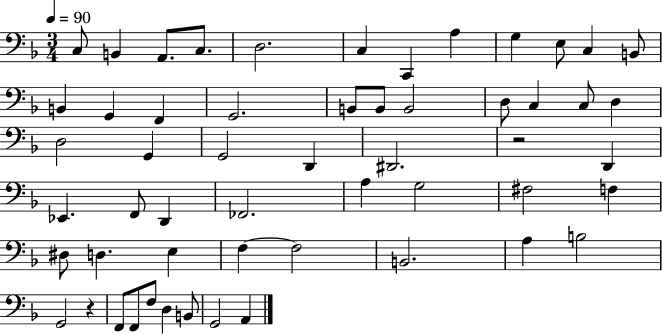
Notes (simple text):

C3/e B2/q A2/e. C3/e. D3/h. C3/q C2/q A3/q G3/q E3/e C3/q B2/e B2/q G2/q F2/q G2/h. B2/e B2/e B2/h D3/e C3/q C3/e D3/q D3/h G2/q G2/h D2/q D#2/h. R/h D2/q Eb2/q. F2/e D2/q Fb2/h. A3/q G3/h F#3/h F3/q D#3/e D3/q. E3/q F3/q F3/h B2/h. A3/q B3/h G2/h R/q F2/e F2/e F3/e D3/q B2/e G2/h A2/q